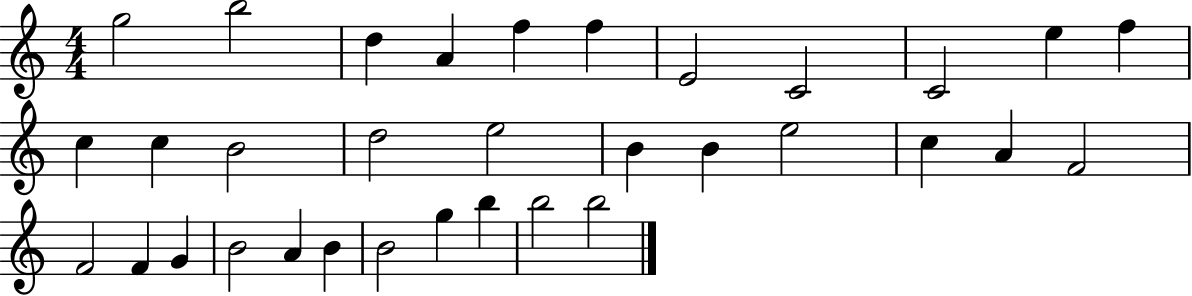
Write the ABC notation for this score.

X:1
T:
M:4/4
L:1/8
K:C
g4 b4 | d2 A2 f2 f2 | E4 C4 | C4 e2 f2 |
c2 c2 B4 | d4 e4 | B2 B2 e4 | c2 A2 F4 |
F4 F2 G2 | B4 A2 B2 | B4 g2 b2 | b4 b4 |]